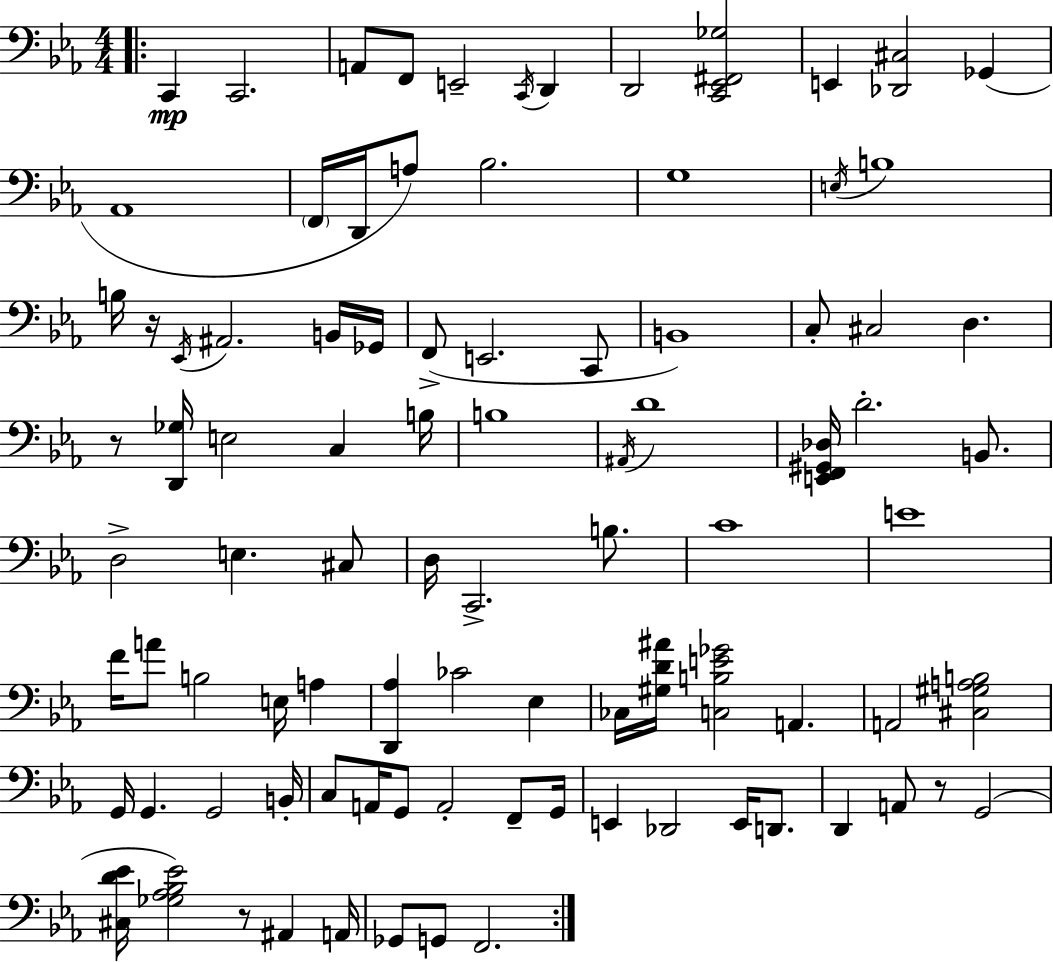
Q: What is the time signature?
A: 4/4